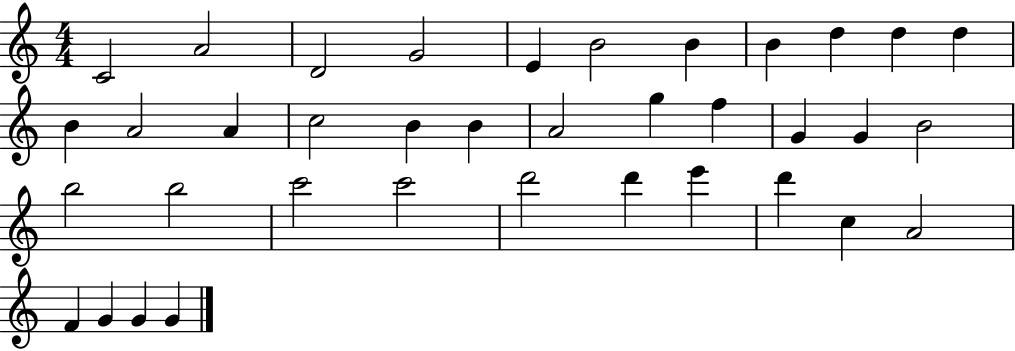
C4/h A4/h D4/h G4/h E4/q B4/h B4/q B4/q D5/q D5/q D5/q B4/q A4/h A4/q C5/h B4/q B4/q A4/h G5/q F5/q G4/q G4/q B4/h B5/h B5/h C6/h C6/h D6/h D6/q E6/q D6/q C5/q A4/h F4/q G4/q G4/q G4/q